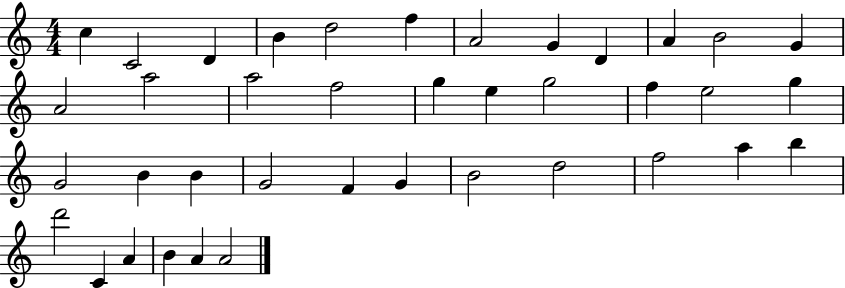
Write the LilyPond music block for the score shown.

{
  \clef treble
  \numericTimeSignature
  \time 4/4
  \key c \major
  c''4 c'2 d'4 | b'4 d''2 f''4 | a'2 g'4 d'4 | a'4 b'2 g'4 | \break a'2 a''2 | a''2 f''2 | g''4 e''4 g''2 | f''4 e''2 g''4 | \break g'2 b'4 b'4 | g'2 f'4 g'4 | b'2 d''2 | f''2 a''4 b''4 | \break d'''2 c'4 a'4 | b'4 a'4 a'2 | \bar "|."
}